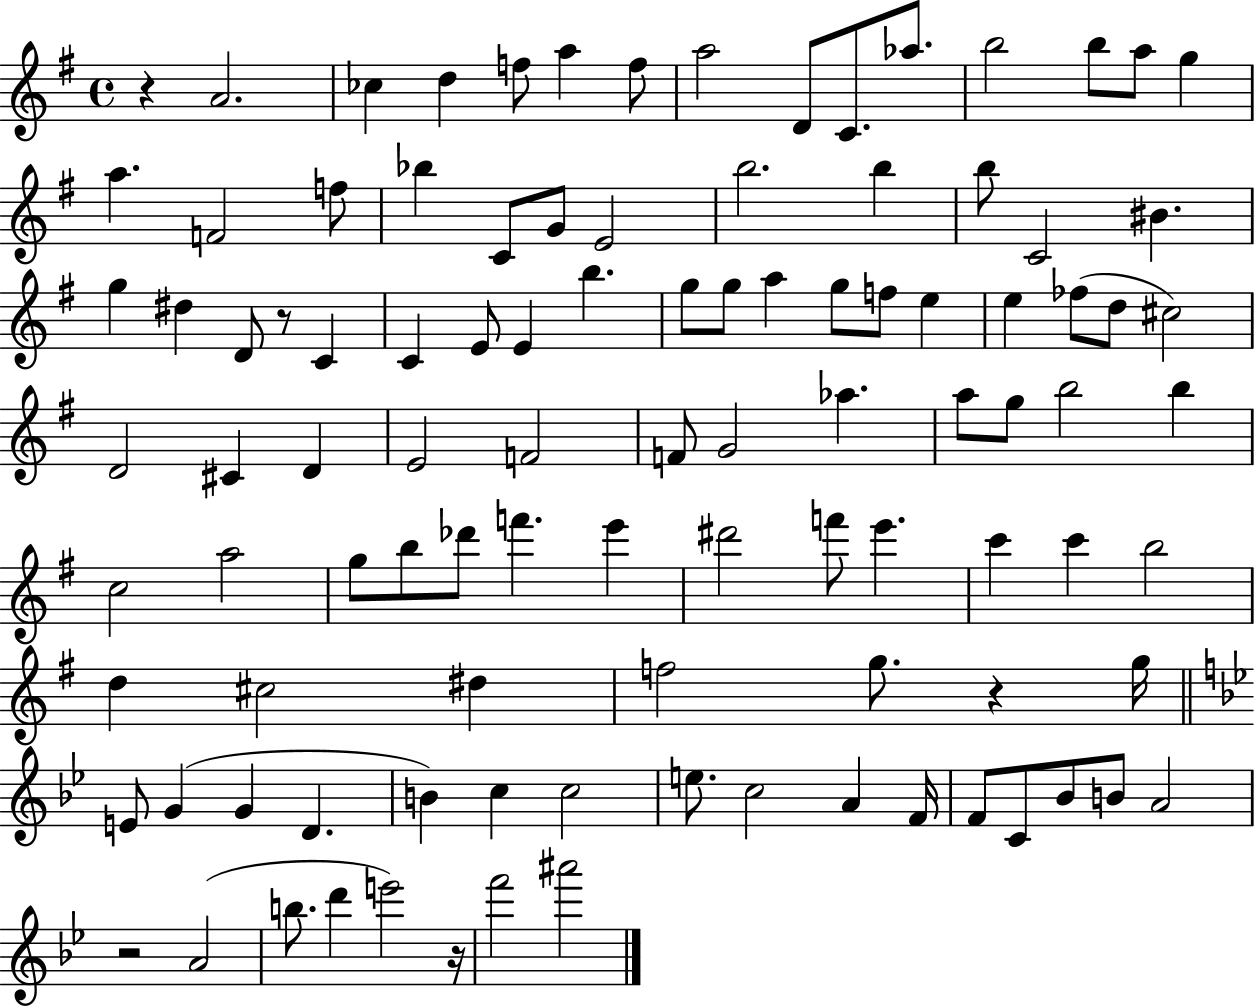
X:1
T:
M:C
L:1/8
K:G
z2 A6 | _c2 d2 =f a2 =f | a4 D C3/2 _a3/2 | b4 b a g2 |
a3 =F4 =f | _b2 C G E4 | b6 b2 | b C4 ^B3 |
g2 ^d2 =D z C2 | C2 E E2 b3 | g g a2 g =f e2 | e2 (_f d ^c4) |
D4 ^C2 D2 | E4 =F4 | =F G4 _a3 | a g b4 b2 |
c4 a4 | g b _d' =f'3 e'2 | ^d'4 =f' e'3 | c'2 c'2 b4 |
d2 ^c4 ^d2 | =f4 g3/2 z2 g/2 ||
K:Gm
=E (G2 G2 D3 | =B2) c2 c4 | =e3/2 c4 A2 F/2 | F C B =B A4 |
z4 (A4 | =b3/2 d'2 =e'4) z/2 | f'4 ^a'4 |]